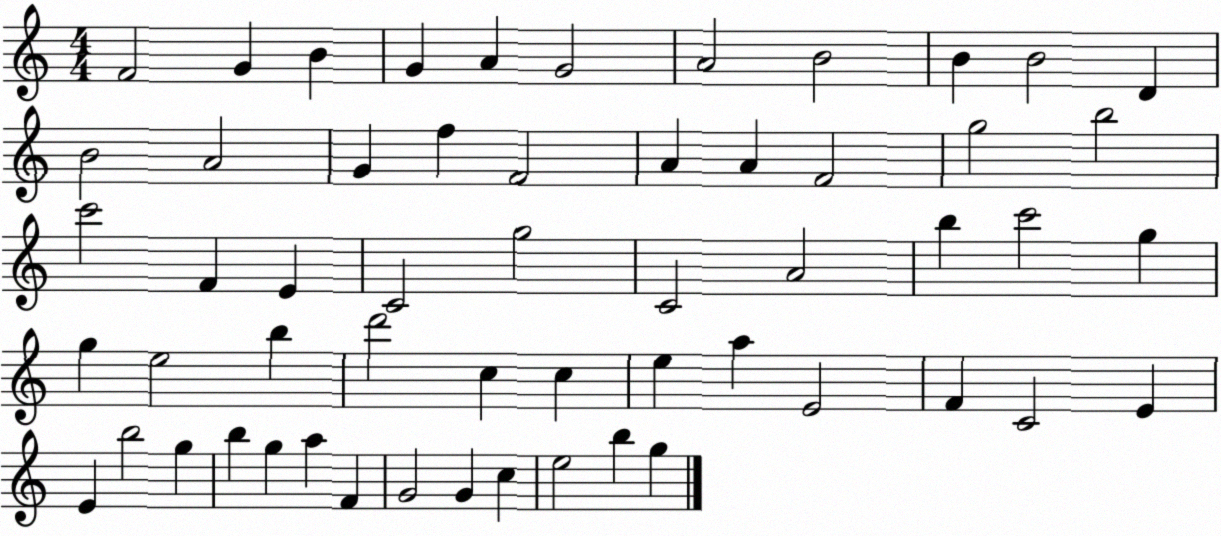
X:1
T:
M:4/4
L:1/8
K:C
F4 G2 B2 | G2 A2 G4 | A4 B4 | B2 B4 D2 |
B4 A4 | G2 f2 F4 | A2 A2 F4 | g4 b4 |
c'4 F2 E2 | C4 g4 | C4 A4 | b2 c'4 g2 |
g2 e4 b2 | d'4 c2 c2 | e2 a2 E4 | F2 C4 E2 |
E2 b4 g2 | b2 g2 a2 F2 | G4 G2 c2 | e4 b2 g2 |]